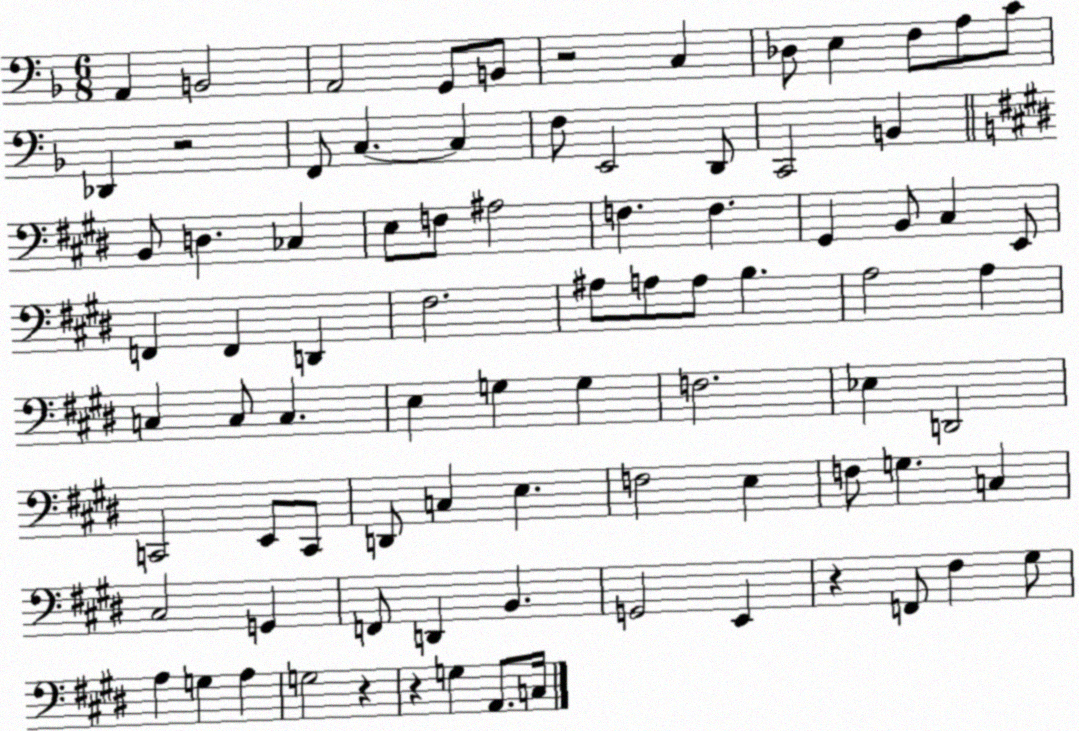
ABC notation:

X:1
T:
M:6/8
L:1/8
K:F clef=bass
A,,2 =B,,4 | A,,4 G,, =B,, | z4 C,2 | _D, E,2 F, A, C |
_D,,2 z4 | F,, C,3- C,2 | F, E,,4 D,, | C,,4 =B,,2 ||
K:E clef=bass
B,, =D,3 _C,2 | E, =F, ^A,4 | =F,3 =F,3 | G,,2 B,, C,2 E,, |
=F,,2 =F,,2 =D,,2 | F,6 | ^A, =A, =A, B,3 | A,4 A,2 |
=C,2 =C, =C,3 | E,2 =G,2 =G,2 | =F,6 | _E,2 =D,,4 |
=C,,4 E,, =C,, | =D,, =C,2 E,3 | =F,4 E,2 | =F, =G,3 =C,2 |
C,4 =G,,2 | =F,, =D,,2 B,,3 | =G,,4 E,,2 | z2 =F,, ^F,2 G, |
A,2 =G,2 A,2 | =G,4 z2 | z2 =G,2 A,,3/2 =C,/2 |]